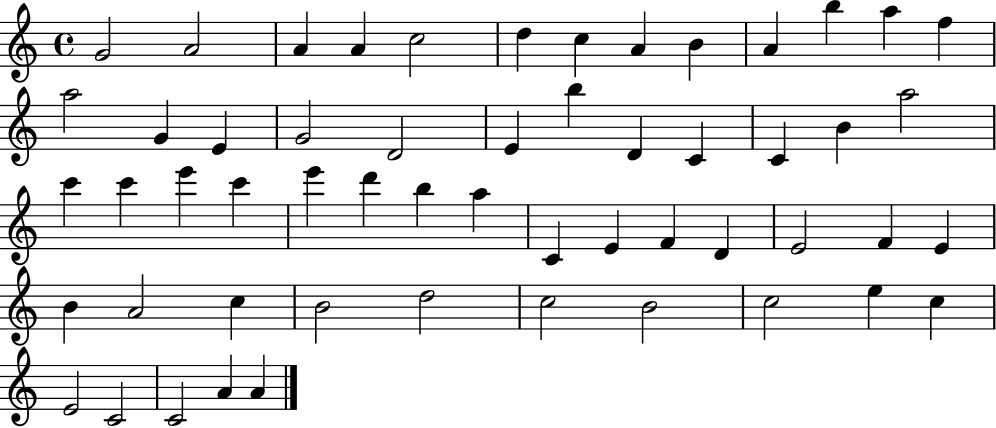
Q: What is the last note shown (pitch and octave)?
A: A4